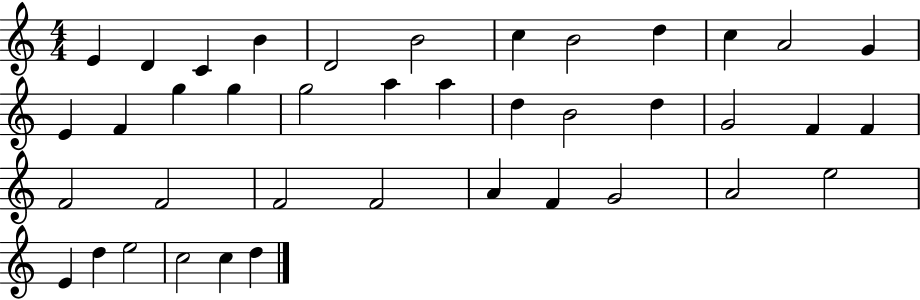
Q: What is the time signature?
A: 4/4